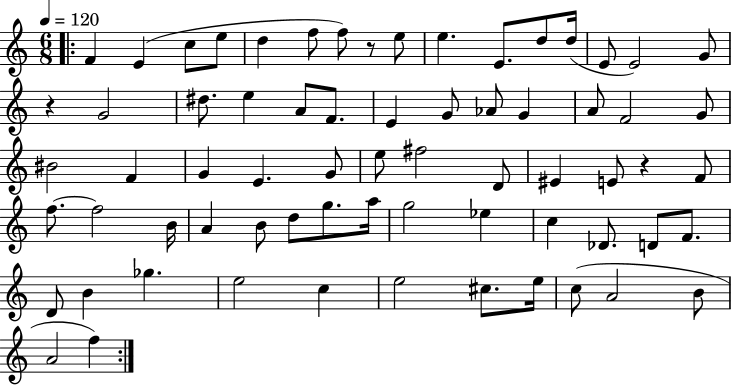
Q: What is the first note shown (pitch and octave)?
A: F4